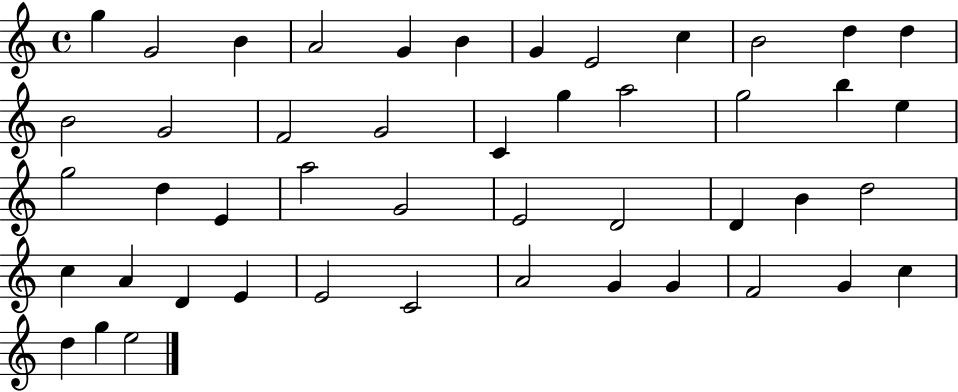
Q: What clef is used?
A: treble